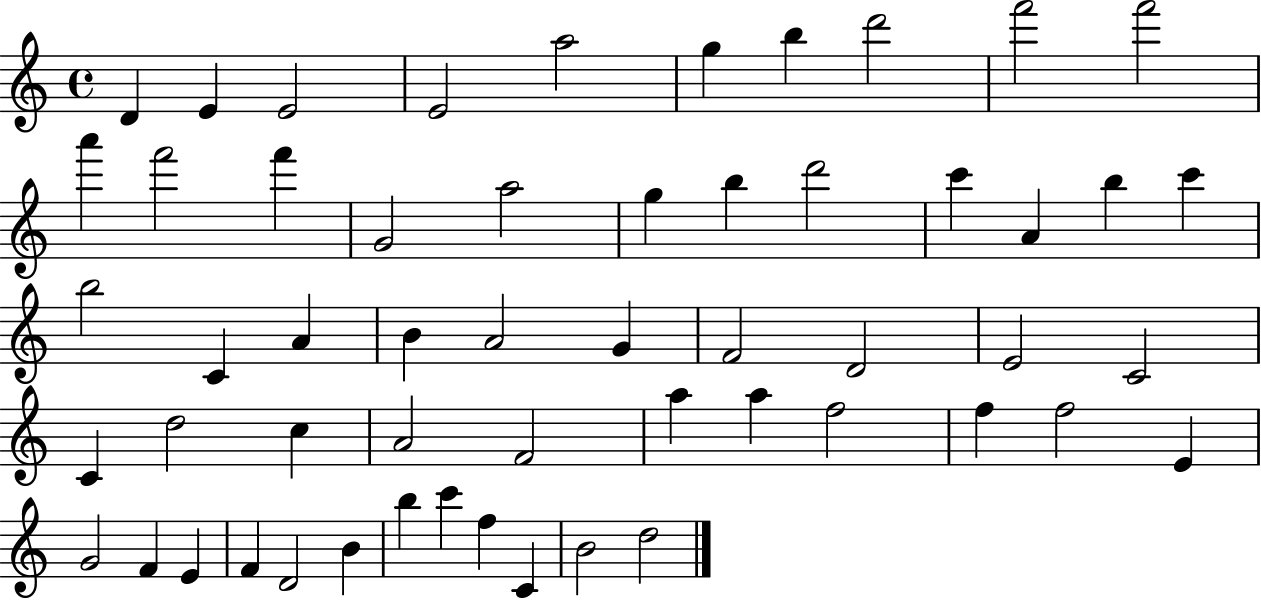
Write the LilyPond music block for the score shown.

{
  \clef treble
  \time 4/4
  \defaultTimeSignature
  \key c \major
  d'4 e'4 e'2 | e'2 a''2 | g''4 b''4 d'''2 | f'''2 f'''2 | \break a'''4 f'''2 f'''4 | g'2 a''2 | g''4 b''4 d'''2 | c'''4 a'4 b''4 c'''4 | \break b''2 c'4 a'4 | b'4 a'2 g'4 | f'2 d'2 | e'2 c'2 | \break c'4 d''2 c''4 | a'2 f'2 | a''4 a''4 f''2 | f''4 f''2 e'4 | \break g'2 f'4 e'4 | f'4 d'2 b'4 | b''4 c'''4 f''4 c'4 | b'2 d''2 | \break \bar "|."
}